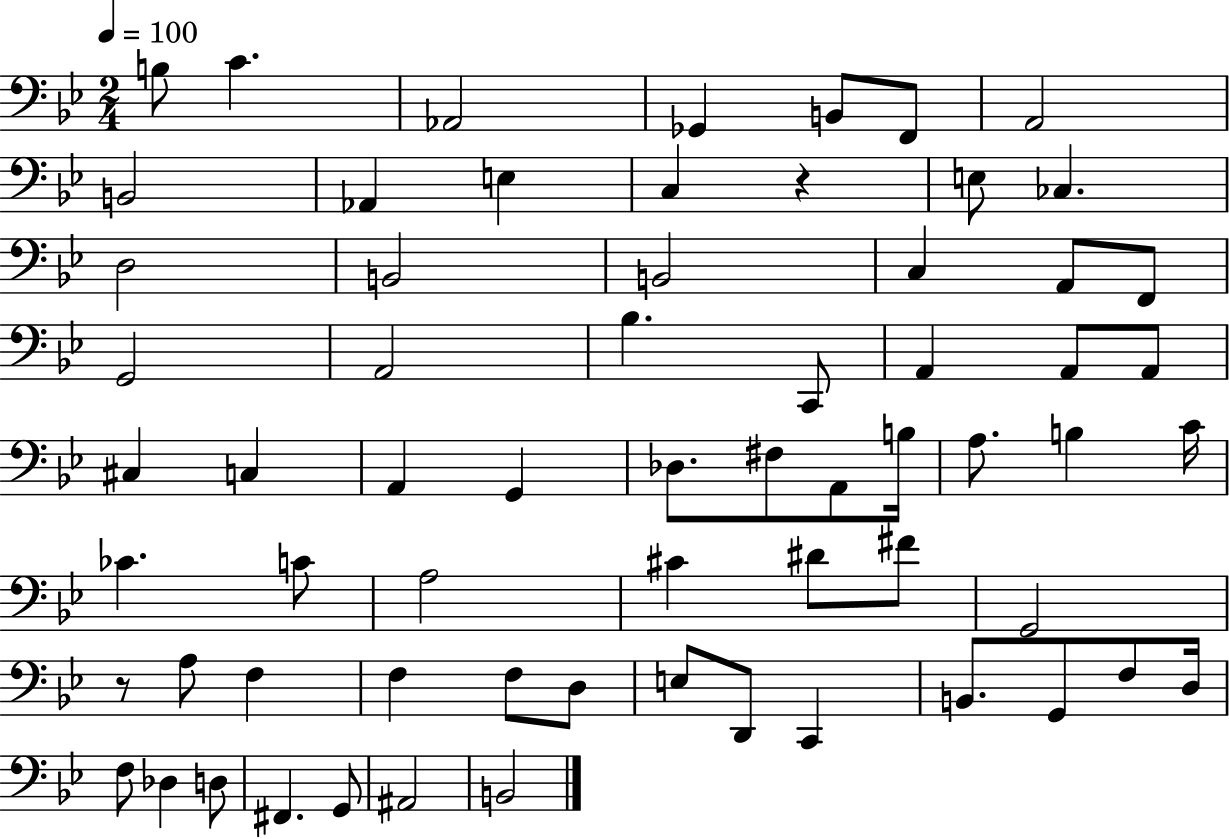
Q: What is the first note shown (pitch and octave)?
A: B3